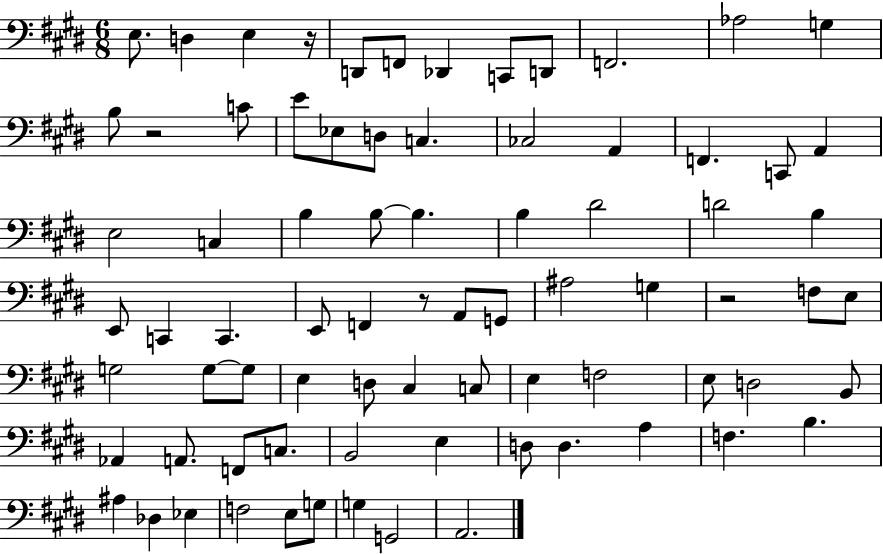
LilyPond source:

{
  \clef bass
  \numericTimeSignature
  \time 6/8
  \key e \major
  e8. d4 e4 r16 | d,8 f,8 des,4 c,8 d,8 | f,2. | aes2 g4 | \break b8 r2 c'8 | e'8 ees8 d8 c4. | ces2 a,4 | f,4. c,8 a,4 | \break e2 c4 | b4 b8~ b4. | b4 dis'2 | d'2 b4 | \break e,8 c,4 c,4. | e,8 f,4 r8 a,8 g,8 | ais2 g4 | r2 f8 e8 | \break g2 g8~ g8 | e4 d8 cis4 c8 | e4 f2 | e8 d2 b,8 | \break aes,4 a,8. f,8 c8. | b,2 e4 | d8 d4. a4 | f4. b4. | \break ais4 des4 ees4 | f2 e8 g8 | g4 g,2 | a,2. | \break \bar "|."
}